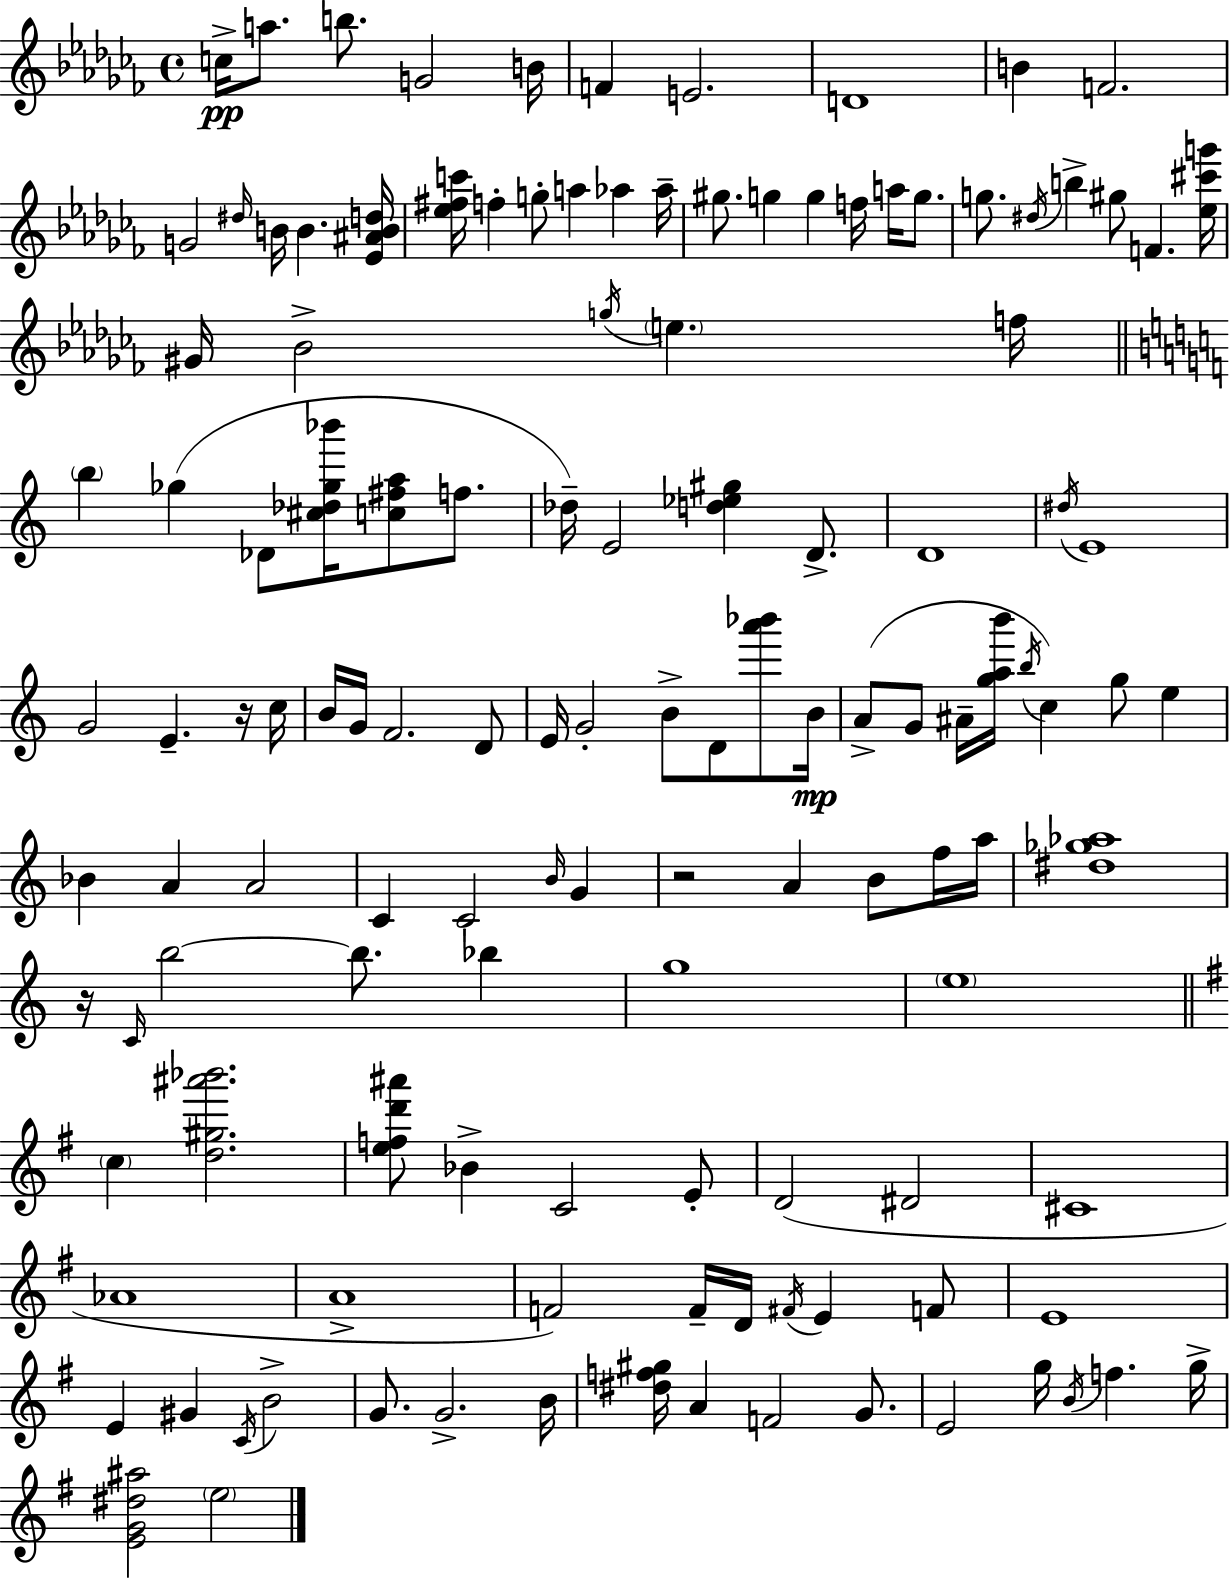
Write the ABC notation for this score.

X:1
T:
M:C
L:1/8
K:Abm
!pp!!accent!=c/2 =a3/2 =b3/2 =G4 =B/2 | =F2 =E6 | =D8 | =B2 =F6 |
=G4 {^d/2} =B/2 =B3 [E^A=B=d]/2 | [e^f=c']/2 .=f2 .=g =a2 _a2 !tenuto!_a/2 | ^g3/2 =g2 =g2 =f/2 =a/2 =g3/2 | =g3/2 {/^d/2} !accent!=b2 ^g =F3 [e^c'=g']/2 |
^G/2 !accent!B4 {/=g/2} =e3 =f/2 ||
K:C
b2 (_g2 _D [^c_d_g_b']/2 [=c^fa] =f3/2 | !tenuto!_d/2) E4 [=d_e^g]2 !accent!=D3/2 | D8 | {/^d/2} E8 |
G4 !tenuto!E3 z/2 c/2 | B/2 G/2 F6 D | E/2 .G4 !accent!B D [a'_b'] !mp!=B/2 | (!accent!A G !tenuto!^A/2 [g=ab']/2 {/b/2} c2) g e2 |
_B2 A2 A4 | C2 C4 {B/2} G2 | z4 A2 B f/2 a/2 | [^d_g_a]8 |
z/2 {C/2} b4- b3/2 _b2 | g8 | e8 ||
K:G
c2 [d^g^a'_b']6 | [e=fd'^a'] !accent!_B2 C4 .E | (D4 ^D4 | ^C8 |
_A8 | !accent!A8 | =F4) !tenuto!=F/2 D/2 {/^F/2} E2 =F | E8 |
E2 ^G2 {/C/2} !accent!B4 | G3/2 !accent!G6 B/2 | [^d=f^g]/2 A2 =F4 =G3/2 | E4 g/2 {/B/2} =f3 !accent!g/2 |
[EG^d^a]4 e4 |]